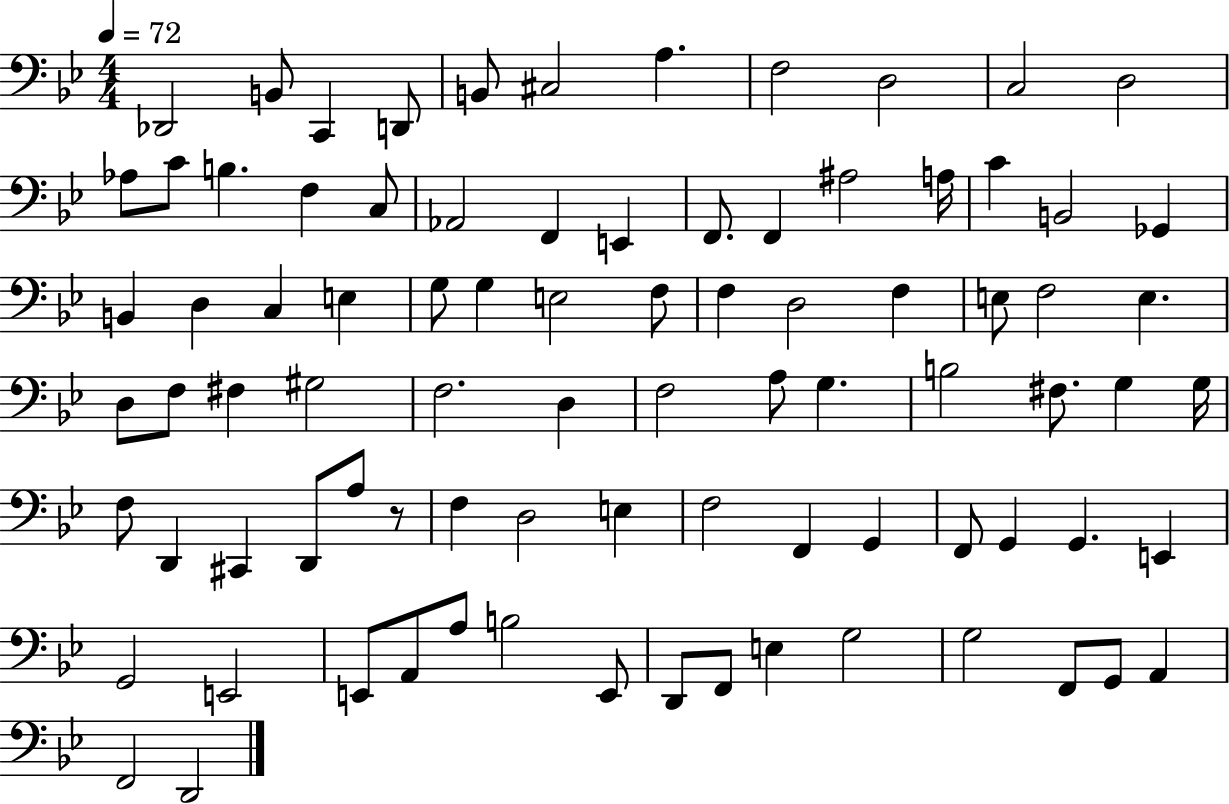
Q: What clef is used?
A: bass